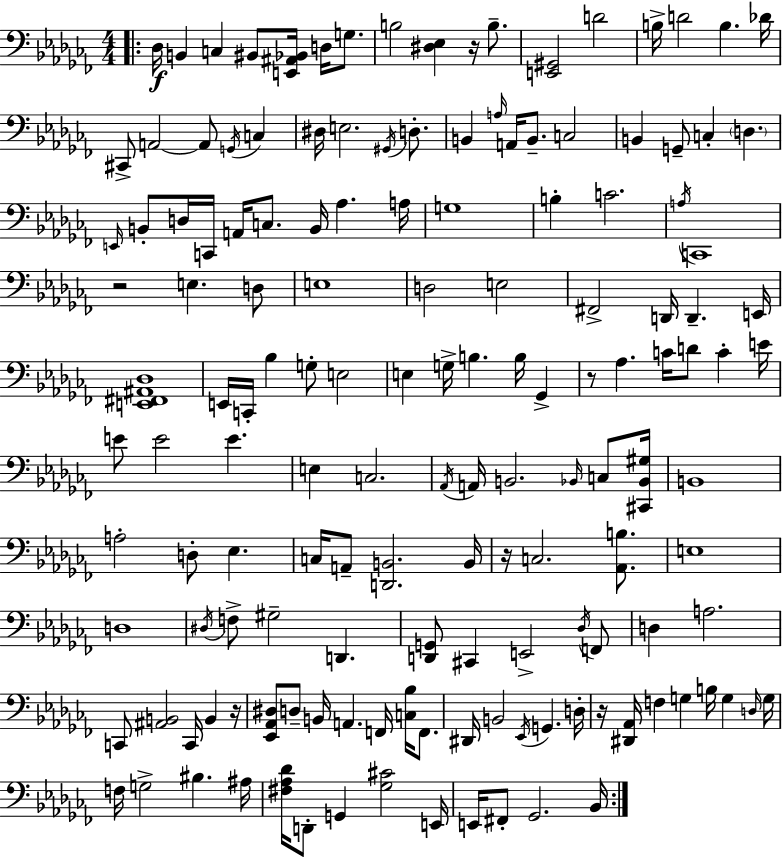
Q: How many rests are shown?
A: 6